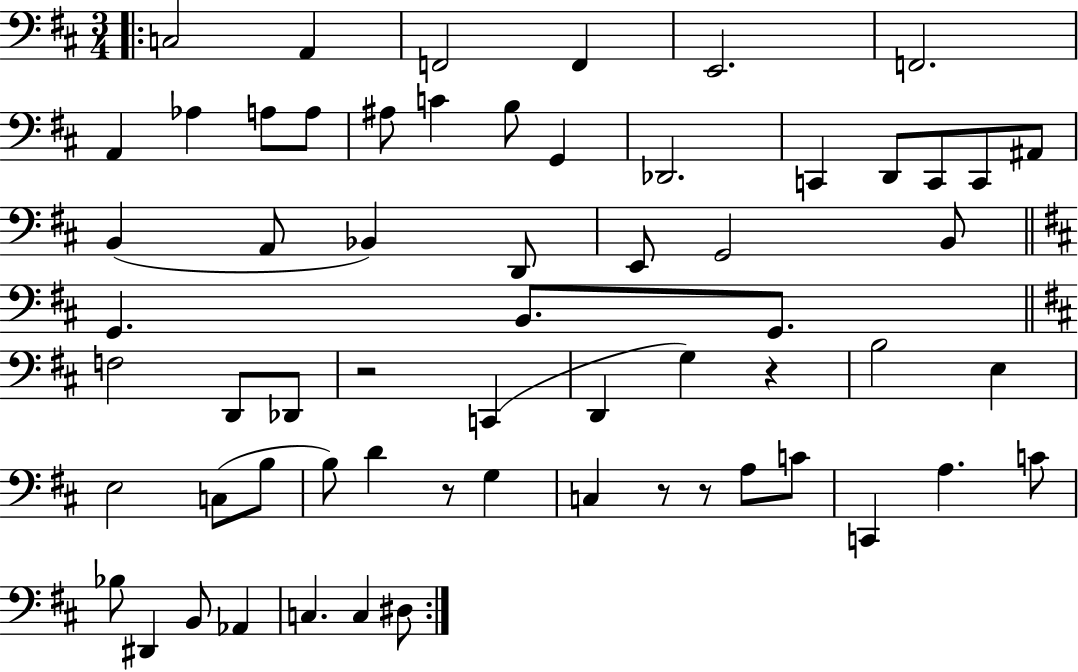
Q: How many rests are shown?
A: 5